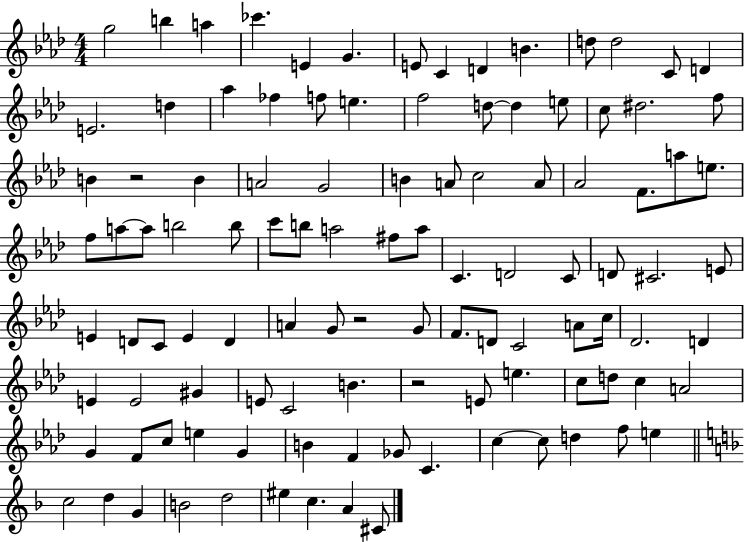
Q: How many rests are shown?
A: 3